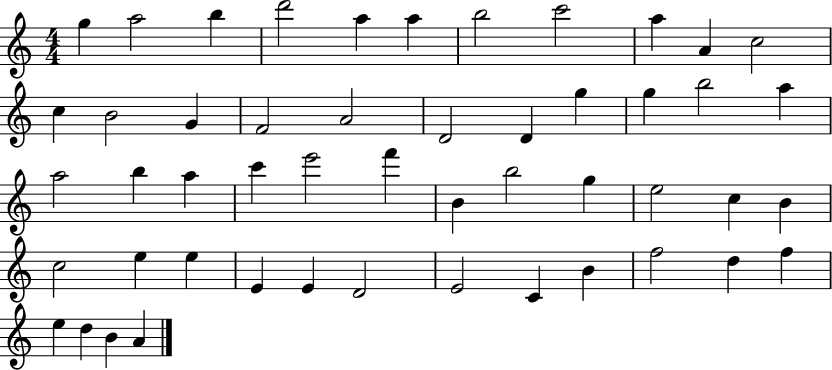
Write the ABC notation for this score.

X:1
T:
M:4/4
L:1/8
K:C
g2 a4 b2 | d'4 a2 a2 | b4 c'4 | a2 A2 c4 |
c2 B4 G2 | F4 A4 | D4 D2 g2 | g2 b4 a2 |
a4 b2 a2 | c'2 e'4 f'2 | B2 b4 g2 | e4 c2 B2 |
c4 e2 e2 | E2 E2 D4 | E4 C2 B2 | f4 d2 f2 |
e2 d2 B2 A2 |]